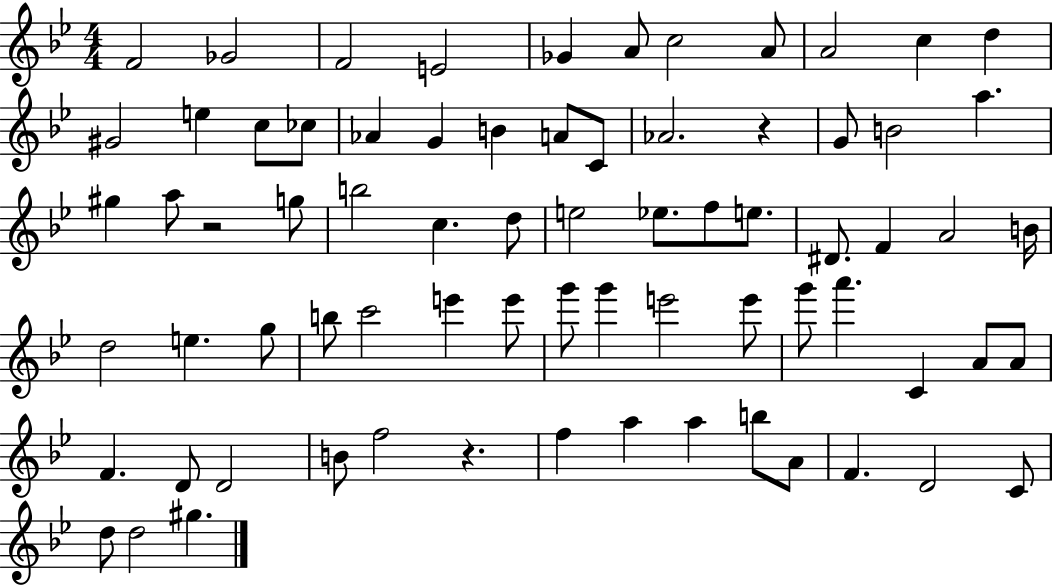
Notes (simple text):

F4/h Gb4/h F4/h E4/h Gb4/q A4/e C5/h A4/e A4/h C5/q D5/q G#4/h E5/q C5/e Cb5/e Ab4/q G4/q B4/q A4/e C4/e Ab4/h. R/q G4/e B4/h A5/q. G#5/q A5/e R/h G5/e B5/h C5/q. D5/e E5/h Eb5/e. F5/e E5/e. D#4/e. F4/q A4/h B4/s D5/h E5/q. G5/e B5/e C6/h E6/q E6/e G6/e G6/q E6/h E6/e G6/e A6/q. C4/q A4/e A4/e F4/q. D4/e D4/h B4/e F5/h R/q. F5/q A5/q A5/q B5/e A4/e F4/q. D4/h C4/e D5/e D5/h G#5/q.